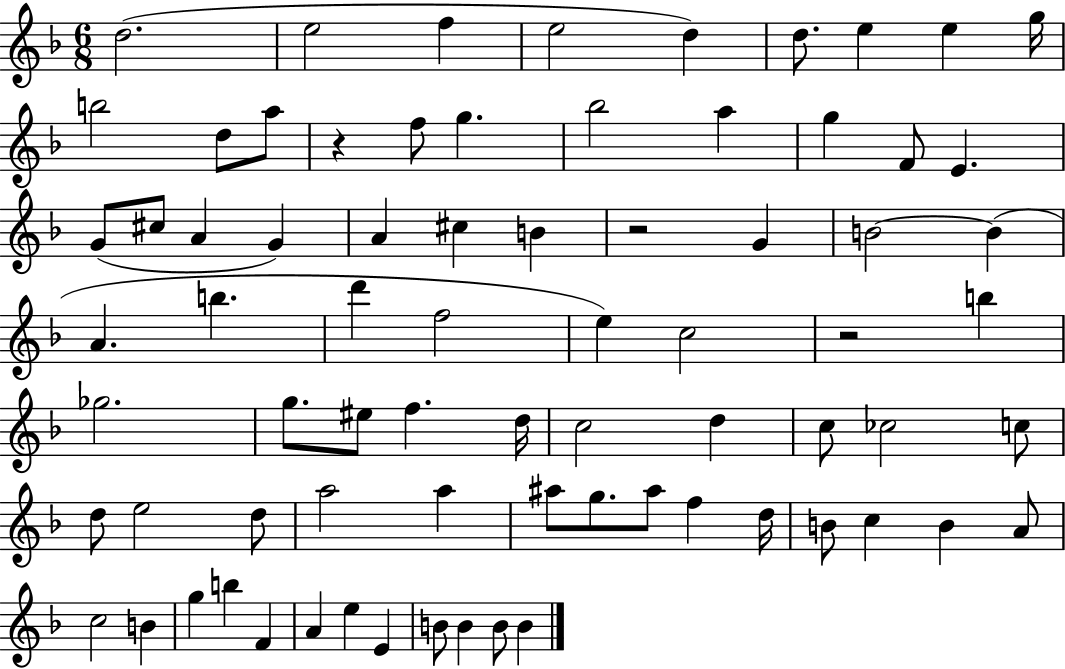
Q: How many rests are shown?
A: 3